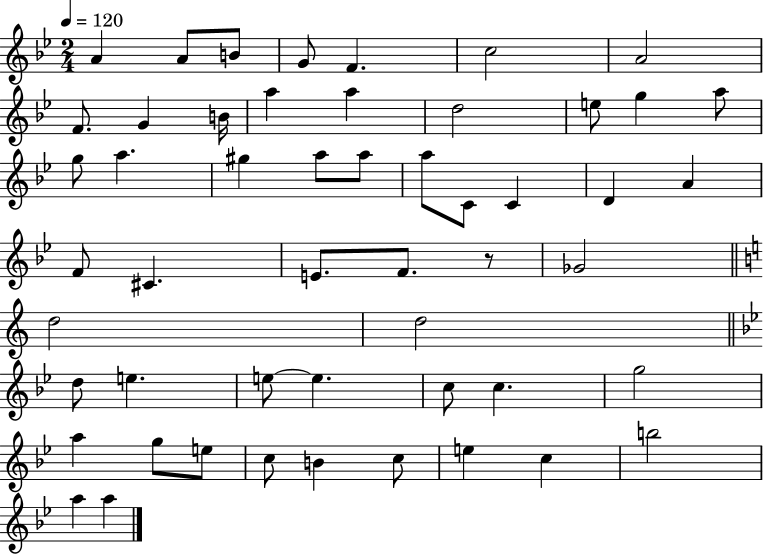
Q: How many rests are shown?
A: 1